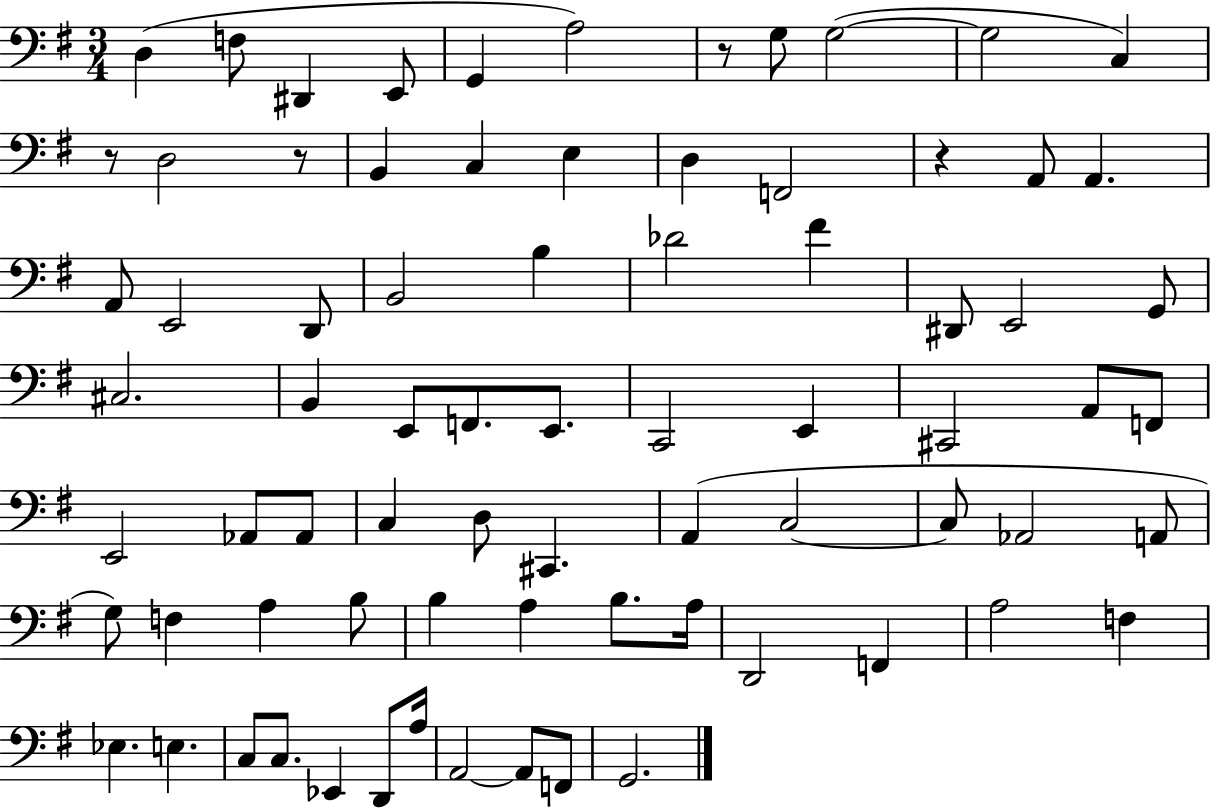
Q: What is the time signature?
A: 3/4